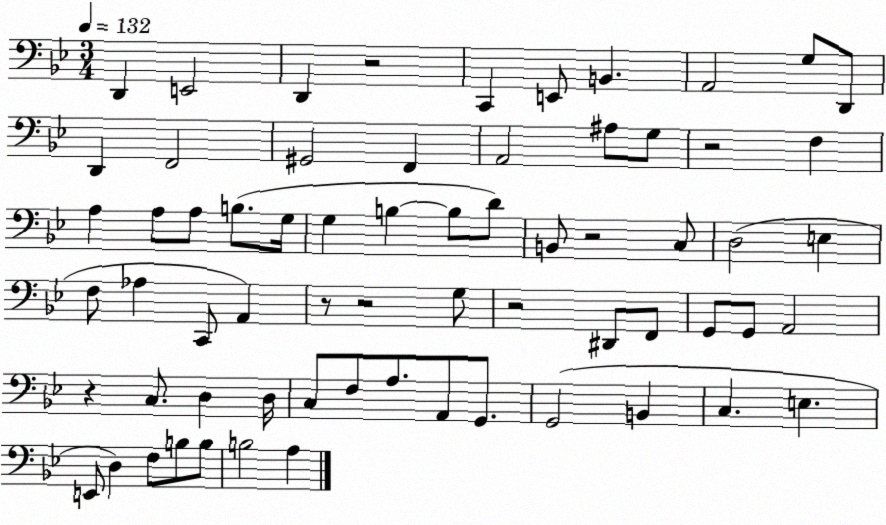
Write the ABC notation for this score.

X:1
T:
M:3/4
L:1/8
Q:1/4=132
K:Bb clef=bass
D,,2 =E,,4 | D,,2 z4 | C,,2 =E,, =B,,3 | A,,4 G, D,, |
D,,2 F,,4 | ^G,,4 F,,2 | A,,4 ^A, G, | z4 F,2 |
A,2 A, A, (=B,3/2 G,/2 | G,2 =B,2- =B, D) | =B,, z4 C, | (D,4 =E,2 |
F, _A,2 C,, =A,,2) | z z4 G, | z4 ^D,, F,, | G,, G,, A,,4 |
z2 C,3/2 D,2 D,/2 | C, F, A,3/2 A,, G,,3/2 | (G,,4 =B,,2 | C,3 =E,3 |
=E,, D,2) F, =B, =B, | =B,4 A,2 |]